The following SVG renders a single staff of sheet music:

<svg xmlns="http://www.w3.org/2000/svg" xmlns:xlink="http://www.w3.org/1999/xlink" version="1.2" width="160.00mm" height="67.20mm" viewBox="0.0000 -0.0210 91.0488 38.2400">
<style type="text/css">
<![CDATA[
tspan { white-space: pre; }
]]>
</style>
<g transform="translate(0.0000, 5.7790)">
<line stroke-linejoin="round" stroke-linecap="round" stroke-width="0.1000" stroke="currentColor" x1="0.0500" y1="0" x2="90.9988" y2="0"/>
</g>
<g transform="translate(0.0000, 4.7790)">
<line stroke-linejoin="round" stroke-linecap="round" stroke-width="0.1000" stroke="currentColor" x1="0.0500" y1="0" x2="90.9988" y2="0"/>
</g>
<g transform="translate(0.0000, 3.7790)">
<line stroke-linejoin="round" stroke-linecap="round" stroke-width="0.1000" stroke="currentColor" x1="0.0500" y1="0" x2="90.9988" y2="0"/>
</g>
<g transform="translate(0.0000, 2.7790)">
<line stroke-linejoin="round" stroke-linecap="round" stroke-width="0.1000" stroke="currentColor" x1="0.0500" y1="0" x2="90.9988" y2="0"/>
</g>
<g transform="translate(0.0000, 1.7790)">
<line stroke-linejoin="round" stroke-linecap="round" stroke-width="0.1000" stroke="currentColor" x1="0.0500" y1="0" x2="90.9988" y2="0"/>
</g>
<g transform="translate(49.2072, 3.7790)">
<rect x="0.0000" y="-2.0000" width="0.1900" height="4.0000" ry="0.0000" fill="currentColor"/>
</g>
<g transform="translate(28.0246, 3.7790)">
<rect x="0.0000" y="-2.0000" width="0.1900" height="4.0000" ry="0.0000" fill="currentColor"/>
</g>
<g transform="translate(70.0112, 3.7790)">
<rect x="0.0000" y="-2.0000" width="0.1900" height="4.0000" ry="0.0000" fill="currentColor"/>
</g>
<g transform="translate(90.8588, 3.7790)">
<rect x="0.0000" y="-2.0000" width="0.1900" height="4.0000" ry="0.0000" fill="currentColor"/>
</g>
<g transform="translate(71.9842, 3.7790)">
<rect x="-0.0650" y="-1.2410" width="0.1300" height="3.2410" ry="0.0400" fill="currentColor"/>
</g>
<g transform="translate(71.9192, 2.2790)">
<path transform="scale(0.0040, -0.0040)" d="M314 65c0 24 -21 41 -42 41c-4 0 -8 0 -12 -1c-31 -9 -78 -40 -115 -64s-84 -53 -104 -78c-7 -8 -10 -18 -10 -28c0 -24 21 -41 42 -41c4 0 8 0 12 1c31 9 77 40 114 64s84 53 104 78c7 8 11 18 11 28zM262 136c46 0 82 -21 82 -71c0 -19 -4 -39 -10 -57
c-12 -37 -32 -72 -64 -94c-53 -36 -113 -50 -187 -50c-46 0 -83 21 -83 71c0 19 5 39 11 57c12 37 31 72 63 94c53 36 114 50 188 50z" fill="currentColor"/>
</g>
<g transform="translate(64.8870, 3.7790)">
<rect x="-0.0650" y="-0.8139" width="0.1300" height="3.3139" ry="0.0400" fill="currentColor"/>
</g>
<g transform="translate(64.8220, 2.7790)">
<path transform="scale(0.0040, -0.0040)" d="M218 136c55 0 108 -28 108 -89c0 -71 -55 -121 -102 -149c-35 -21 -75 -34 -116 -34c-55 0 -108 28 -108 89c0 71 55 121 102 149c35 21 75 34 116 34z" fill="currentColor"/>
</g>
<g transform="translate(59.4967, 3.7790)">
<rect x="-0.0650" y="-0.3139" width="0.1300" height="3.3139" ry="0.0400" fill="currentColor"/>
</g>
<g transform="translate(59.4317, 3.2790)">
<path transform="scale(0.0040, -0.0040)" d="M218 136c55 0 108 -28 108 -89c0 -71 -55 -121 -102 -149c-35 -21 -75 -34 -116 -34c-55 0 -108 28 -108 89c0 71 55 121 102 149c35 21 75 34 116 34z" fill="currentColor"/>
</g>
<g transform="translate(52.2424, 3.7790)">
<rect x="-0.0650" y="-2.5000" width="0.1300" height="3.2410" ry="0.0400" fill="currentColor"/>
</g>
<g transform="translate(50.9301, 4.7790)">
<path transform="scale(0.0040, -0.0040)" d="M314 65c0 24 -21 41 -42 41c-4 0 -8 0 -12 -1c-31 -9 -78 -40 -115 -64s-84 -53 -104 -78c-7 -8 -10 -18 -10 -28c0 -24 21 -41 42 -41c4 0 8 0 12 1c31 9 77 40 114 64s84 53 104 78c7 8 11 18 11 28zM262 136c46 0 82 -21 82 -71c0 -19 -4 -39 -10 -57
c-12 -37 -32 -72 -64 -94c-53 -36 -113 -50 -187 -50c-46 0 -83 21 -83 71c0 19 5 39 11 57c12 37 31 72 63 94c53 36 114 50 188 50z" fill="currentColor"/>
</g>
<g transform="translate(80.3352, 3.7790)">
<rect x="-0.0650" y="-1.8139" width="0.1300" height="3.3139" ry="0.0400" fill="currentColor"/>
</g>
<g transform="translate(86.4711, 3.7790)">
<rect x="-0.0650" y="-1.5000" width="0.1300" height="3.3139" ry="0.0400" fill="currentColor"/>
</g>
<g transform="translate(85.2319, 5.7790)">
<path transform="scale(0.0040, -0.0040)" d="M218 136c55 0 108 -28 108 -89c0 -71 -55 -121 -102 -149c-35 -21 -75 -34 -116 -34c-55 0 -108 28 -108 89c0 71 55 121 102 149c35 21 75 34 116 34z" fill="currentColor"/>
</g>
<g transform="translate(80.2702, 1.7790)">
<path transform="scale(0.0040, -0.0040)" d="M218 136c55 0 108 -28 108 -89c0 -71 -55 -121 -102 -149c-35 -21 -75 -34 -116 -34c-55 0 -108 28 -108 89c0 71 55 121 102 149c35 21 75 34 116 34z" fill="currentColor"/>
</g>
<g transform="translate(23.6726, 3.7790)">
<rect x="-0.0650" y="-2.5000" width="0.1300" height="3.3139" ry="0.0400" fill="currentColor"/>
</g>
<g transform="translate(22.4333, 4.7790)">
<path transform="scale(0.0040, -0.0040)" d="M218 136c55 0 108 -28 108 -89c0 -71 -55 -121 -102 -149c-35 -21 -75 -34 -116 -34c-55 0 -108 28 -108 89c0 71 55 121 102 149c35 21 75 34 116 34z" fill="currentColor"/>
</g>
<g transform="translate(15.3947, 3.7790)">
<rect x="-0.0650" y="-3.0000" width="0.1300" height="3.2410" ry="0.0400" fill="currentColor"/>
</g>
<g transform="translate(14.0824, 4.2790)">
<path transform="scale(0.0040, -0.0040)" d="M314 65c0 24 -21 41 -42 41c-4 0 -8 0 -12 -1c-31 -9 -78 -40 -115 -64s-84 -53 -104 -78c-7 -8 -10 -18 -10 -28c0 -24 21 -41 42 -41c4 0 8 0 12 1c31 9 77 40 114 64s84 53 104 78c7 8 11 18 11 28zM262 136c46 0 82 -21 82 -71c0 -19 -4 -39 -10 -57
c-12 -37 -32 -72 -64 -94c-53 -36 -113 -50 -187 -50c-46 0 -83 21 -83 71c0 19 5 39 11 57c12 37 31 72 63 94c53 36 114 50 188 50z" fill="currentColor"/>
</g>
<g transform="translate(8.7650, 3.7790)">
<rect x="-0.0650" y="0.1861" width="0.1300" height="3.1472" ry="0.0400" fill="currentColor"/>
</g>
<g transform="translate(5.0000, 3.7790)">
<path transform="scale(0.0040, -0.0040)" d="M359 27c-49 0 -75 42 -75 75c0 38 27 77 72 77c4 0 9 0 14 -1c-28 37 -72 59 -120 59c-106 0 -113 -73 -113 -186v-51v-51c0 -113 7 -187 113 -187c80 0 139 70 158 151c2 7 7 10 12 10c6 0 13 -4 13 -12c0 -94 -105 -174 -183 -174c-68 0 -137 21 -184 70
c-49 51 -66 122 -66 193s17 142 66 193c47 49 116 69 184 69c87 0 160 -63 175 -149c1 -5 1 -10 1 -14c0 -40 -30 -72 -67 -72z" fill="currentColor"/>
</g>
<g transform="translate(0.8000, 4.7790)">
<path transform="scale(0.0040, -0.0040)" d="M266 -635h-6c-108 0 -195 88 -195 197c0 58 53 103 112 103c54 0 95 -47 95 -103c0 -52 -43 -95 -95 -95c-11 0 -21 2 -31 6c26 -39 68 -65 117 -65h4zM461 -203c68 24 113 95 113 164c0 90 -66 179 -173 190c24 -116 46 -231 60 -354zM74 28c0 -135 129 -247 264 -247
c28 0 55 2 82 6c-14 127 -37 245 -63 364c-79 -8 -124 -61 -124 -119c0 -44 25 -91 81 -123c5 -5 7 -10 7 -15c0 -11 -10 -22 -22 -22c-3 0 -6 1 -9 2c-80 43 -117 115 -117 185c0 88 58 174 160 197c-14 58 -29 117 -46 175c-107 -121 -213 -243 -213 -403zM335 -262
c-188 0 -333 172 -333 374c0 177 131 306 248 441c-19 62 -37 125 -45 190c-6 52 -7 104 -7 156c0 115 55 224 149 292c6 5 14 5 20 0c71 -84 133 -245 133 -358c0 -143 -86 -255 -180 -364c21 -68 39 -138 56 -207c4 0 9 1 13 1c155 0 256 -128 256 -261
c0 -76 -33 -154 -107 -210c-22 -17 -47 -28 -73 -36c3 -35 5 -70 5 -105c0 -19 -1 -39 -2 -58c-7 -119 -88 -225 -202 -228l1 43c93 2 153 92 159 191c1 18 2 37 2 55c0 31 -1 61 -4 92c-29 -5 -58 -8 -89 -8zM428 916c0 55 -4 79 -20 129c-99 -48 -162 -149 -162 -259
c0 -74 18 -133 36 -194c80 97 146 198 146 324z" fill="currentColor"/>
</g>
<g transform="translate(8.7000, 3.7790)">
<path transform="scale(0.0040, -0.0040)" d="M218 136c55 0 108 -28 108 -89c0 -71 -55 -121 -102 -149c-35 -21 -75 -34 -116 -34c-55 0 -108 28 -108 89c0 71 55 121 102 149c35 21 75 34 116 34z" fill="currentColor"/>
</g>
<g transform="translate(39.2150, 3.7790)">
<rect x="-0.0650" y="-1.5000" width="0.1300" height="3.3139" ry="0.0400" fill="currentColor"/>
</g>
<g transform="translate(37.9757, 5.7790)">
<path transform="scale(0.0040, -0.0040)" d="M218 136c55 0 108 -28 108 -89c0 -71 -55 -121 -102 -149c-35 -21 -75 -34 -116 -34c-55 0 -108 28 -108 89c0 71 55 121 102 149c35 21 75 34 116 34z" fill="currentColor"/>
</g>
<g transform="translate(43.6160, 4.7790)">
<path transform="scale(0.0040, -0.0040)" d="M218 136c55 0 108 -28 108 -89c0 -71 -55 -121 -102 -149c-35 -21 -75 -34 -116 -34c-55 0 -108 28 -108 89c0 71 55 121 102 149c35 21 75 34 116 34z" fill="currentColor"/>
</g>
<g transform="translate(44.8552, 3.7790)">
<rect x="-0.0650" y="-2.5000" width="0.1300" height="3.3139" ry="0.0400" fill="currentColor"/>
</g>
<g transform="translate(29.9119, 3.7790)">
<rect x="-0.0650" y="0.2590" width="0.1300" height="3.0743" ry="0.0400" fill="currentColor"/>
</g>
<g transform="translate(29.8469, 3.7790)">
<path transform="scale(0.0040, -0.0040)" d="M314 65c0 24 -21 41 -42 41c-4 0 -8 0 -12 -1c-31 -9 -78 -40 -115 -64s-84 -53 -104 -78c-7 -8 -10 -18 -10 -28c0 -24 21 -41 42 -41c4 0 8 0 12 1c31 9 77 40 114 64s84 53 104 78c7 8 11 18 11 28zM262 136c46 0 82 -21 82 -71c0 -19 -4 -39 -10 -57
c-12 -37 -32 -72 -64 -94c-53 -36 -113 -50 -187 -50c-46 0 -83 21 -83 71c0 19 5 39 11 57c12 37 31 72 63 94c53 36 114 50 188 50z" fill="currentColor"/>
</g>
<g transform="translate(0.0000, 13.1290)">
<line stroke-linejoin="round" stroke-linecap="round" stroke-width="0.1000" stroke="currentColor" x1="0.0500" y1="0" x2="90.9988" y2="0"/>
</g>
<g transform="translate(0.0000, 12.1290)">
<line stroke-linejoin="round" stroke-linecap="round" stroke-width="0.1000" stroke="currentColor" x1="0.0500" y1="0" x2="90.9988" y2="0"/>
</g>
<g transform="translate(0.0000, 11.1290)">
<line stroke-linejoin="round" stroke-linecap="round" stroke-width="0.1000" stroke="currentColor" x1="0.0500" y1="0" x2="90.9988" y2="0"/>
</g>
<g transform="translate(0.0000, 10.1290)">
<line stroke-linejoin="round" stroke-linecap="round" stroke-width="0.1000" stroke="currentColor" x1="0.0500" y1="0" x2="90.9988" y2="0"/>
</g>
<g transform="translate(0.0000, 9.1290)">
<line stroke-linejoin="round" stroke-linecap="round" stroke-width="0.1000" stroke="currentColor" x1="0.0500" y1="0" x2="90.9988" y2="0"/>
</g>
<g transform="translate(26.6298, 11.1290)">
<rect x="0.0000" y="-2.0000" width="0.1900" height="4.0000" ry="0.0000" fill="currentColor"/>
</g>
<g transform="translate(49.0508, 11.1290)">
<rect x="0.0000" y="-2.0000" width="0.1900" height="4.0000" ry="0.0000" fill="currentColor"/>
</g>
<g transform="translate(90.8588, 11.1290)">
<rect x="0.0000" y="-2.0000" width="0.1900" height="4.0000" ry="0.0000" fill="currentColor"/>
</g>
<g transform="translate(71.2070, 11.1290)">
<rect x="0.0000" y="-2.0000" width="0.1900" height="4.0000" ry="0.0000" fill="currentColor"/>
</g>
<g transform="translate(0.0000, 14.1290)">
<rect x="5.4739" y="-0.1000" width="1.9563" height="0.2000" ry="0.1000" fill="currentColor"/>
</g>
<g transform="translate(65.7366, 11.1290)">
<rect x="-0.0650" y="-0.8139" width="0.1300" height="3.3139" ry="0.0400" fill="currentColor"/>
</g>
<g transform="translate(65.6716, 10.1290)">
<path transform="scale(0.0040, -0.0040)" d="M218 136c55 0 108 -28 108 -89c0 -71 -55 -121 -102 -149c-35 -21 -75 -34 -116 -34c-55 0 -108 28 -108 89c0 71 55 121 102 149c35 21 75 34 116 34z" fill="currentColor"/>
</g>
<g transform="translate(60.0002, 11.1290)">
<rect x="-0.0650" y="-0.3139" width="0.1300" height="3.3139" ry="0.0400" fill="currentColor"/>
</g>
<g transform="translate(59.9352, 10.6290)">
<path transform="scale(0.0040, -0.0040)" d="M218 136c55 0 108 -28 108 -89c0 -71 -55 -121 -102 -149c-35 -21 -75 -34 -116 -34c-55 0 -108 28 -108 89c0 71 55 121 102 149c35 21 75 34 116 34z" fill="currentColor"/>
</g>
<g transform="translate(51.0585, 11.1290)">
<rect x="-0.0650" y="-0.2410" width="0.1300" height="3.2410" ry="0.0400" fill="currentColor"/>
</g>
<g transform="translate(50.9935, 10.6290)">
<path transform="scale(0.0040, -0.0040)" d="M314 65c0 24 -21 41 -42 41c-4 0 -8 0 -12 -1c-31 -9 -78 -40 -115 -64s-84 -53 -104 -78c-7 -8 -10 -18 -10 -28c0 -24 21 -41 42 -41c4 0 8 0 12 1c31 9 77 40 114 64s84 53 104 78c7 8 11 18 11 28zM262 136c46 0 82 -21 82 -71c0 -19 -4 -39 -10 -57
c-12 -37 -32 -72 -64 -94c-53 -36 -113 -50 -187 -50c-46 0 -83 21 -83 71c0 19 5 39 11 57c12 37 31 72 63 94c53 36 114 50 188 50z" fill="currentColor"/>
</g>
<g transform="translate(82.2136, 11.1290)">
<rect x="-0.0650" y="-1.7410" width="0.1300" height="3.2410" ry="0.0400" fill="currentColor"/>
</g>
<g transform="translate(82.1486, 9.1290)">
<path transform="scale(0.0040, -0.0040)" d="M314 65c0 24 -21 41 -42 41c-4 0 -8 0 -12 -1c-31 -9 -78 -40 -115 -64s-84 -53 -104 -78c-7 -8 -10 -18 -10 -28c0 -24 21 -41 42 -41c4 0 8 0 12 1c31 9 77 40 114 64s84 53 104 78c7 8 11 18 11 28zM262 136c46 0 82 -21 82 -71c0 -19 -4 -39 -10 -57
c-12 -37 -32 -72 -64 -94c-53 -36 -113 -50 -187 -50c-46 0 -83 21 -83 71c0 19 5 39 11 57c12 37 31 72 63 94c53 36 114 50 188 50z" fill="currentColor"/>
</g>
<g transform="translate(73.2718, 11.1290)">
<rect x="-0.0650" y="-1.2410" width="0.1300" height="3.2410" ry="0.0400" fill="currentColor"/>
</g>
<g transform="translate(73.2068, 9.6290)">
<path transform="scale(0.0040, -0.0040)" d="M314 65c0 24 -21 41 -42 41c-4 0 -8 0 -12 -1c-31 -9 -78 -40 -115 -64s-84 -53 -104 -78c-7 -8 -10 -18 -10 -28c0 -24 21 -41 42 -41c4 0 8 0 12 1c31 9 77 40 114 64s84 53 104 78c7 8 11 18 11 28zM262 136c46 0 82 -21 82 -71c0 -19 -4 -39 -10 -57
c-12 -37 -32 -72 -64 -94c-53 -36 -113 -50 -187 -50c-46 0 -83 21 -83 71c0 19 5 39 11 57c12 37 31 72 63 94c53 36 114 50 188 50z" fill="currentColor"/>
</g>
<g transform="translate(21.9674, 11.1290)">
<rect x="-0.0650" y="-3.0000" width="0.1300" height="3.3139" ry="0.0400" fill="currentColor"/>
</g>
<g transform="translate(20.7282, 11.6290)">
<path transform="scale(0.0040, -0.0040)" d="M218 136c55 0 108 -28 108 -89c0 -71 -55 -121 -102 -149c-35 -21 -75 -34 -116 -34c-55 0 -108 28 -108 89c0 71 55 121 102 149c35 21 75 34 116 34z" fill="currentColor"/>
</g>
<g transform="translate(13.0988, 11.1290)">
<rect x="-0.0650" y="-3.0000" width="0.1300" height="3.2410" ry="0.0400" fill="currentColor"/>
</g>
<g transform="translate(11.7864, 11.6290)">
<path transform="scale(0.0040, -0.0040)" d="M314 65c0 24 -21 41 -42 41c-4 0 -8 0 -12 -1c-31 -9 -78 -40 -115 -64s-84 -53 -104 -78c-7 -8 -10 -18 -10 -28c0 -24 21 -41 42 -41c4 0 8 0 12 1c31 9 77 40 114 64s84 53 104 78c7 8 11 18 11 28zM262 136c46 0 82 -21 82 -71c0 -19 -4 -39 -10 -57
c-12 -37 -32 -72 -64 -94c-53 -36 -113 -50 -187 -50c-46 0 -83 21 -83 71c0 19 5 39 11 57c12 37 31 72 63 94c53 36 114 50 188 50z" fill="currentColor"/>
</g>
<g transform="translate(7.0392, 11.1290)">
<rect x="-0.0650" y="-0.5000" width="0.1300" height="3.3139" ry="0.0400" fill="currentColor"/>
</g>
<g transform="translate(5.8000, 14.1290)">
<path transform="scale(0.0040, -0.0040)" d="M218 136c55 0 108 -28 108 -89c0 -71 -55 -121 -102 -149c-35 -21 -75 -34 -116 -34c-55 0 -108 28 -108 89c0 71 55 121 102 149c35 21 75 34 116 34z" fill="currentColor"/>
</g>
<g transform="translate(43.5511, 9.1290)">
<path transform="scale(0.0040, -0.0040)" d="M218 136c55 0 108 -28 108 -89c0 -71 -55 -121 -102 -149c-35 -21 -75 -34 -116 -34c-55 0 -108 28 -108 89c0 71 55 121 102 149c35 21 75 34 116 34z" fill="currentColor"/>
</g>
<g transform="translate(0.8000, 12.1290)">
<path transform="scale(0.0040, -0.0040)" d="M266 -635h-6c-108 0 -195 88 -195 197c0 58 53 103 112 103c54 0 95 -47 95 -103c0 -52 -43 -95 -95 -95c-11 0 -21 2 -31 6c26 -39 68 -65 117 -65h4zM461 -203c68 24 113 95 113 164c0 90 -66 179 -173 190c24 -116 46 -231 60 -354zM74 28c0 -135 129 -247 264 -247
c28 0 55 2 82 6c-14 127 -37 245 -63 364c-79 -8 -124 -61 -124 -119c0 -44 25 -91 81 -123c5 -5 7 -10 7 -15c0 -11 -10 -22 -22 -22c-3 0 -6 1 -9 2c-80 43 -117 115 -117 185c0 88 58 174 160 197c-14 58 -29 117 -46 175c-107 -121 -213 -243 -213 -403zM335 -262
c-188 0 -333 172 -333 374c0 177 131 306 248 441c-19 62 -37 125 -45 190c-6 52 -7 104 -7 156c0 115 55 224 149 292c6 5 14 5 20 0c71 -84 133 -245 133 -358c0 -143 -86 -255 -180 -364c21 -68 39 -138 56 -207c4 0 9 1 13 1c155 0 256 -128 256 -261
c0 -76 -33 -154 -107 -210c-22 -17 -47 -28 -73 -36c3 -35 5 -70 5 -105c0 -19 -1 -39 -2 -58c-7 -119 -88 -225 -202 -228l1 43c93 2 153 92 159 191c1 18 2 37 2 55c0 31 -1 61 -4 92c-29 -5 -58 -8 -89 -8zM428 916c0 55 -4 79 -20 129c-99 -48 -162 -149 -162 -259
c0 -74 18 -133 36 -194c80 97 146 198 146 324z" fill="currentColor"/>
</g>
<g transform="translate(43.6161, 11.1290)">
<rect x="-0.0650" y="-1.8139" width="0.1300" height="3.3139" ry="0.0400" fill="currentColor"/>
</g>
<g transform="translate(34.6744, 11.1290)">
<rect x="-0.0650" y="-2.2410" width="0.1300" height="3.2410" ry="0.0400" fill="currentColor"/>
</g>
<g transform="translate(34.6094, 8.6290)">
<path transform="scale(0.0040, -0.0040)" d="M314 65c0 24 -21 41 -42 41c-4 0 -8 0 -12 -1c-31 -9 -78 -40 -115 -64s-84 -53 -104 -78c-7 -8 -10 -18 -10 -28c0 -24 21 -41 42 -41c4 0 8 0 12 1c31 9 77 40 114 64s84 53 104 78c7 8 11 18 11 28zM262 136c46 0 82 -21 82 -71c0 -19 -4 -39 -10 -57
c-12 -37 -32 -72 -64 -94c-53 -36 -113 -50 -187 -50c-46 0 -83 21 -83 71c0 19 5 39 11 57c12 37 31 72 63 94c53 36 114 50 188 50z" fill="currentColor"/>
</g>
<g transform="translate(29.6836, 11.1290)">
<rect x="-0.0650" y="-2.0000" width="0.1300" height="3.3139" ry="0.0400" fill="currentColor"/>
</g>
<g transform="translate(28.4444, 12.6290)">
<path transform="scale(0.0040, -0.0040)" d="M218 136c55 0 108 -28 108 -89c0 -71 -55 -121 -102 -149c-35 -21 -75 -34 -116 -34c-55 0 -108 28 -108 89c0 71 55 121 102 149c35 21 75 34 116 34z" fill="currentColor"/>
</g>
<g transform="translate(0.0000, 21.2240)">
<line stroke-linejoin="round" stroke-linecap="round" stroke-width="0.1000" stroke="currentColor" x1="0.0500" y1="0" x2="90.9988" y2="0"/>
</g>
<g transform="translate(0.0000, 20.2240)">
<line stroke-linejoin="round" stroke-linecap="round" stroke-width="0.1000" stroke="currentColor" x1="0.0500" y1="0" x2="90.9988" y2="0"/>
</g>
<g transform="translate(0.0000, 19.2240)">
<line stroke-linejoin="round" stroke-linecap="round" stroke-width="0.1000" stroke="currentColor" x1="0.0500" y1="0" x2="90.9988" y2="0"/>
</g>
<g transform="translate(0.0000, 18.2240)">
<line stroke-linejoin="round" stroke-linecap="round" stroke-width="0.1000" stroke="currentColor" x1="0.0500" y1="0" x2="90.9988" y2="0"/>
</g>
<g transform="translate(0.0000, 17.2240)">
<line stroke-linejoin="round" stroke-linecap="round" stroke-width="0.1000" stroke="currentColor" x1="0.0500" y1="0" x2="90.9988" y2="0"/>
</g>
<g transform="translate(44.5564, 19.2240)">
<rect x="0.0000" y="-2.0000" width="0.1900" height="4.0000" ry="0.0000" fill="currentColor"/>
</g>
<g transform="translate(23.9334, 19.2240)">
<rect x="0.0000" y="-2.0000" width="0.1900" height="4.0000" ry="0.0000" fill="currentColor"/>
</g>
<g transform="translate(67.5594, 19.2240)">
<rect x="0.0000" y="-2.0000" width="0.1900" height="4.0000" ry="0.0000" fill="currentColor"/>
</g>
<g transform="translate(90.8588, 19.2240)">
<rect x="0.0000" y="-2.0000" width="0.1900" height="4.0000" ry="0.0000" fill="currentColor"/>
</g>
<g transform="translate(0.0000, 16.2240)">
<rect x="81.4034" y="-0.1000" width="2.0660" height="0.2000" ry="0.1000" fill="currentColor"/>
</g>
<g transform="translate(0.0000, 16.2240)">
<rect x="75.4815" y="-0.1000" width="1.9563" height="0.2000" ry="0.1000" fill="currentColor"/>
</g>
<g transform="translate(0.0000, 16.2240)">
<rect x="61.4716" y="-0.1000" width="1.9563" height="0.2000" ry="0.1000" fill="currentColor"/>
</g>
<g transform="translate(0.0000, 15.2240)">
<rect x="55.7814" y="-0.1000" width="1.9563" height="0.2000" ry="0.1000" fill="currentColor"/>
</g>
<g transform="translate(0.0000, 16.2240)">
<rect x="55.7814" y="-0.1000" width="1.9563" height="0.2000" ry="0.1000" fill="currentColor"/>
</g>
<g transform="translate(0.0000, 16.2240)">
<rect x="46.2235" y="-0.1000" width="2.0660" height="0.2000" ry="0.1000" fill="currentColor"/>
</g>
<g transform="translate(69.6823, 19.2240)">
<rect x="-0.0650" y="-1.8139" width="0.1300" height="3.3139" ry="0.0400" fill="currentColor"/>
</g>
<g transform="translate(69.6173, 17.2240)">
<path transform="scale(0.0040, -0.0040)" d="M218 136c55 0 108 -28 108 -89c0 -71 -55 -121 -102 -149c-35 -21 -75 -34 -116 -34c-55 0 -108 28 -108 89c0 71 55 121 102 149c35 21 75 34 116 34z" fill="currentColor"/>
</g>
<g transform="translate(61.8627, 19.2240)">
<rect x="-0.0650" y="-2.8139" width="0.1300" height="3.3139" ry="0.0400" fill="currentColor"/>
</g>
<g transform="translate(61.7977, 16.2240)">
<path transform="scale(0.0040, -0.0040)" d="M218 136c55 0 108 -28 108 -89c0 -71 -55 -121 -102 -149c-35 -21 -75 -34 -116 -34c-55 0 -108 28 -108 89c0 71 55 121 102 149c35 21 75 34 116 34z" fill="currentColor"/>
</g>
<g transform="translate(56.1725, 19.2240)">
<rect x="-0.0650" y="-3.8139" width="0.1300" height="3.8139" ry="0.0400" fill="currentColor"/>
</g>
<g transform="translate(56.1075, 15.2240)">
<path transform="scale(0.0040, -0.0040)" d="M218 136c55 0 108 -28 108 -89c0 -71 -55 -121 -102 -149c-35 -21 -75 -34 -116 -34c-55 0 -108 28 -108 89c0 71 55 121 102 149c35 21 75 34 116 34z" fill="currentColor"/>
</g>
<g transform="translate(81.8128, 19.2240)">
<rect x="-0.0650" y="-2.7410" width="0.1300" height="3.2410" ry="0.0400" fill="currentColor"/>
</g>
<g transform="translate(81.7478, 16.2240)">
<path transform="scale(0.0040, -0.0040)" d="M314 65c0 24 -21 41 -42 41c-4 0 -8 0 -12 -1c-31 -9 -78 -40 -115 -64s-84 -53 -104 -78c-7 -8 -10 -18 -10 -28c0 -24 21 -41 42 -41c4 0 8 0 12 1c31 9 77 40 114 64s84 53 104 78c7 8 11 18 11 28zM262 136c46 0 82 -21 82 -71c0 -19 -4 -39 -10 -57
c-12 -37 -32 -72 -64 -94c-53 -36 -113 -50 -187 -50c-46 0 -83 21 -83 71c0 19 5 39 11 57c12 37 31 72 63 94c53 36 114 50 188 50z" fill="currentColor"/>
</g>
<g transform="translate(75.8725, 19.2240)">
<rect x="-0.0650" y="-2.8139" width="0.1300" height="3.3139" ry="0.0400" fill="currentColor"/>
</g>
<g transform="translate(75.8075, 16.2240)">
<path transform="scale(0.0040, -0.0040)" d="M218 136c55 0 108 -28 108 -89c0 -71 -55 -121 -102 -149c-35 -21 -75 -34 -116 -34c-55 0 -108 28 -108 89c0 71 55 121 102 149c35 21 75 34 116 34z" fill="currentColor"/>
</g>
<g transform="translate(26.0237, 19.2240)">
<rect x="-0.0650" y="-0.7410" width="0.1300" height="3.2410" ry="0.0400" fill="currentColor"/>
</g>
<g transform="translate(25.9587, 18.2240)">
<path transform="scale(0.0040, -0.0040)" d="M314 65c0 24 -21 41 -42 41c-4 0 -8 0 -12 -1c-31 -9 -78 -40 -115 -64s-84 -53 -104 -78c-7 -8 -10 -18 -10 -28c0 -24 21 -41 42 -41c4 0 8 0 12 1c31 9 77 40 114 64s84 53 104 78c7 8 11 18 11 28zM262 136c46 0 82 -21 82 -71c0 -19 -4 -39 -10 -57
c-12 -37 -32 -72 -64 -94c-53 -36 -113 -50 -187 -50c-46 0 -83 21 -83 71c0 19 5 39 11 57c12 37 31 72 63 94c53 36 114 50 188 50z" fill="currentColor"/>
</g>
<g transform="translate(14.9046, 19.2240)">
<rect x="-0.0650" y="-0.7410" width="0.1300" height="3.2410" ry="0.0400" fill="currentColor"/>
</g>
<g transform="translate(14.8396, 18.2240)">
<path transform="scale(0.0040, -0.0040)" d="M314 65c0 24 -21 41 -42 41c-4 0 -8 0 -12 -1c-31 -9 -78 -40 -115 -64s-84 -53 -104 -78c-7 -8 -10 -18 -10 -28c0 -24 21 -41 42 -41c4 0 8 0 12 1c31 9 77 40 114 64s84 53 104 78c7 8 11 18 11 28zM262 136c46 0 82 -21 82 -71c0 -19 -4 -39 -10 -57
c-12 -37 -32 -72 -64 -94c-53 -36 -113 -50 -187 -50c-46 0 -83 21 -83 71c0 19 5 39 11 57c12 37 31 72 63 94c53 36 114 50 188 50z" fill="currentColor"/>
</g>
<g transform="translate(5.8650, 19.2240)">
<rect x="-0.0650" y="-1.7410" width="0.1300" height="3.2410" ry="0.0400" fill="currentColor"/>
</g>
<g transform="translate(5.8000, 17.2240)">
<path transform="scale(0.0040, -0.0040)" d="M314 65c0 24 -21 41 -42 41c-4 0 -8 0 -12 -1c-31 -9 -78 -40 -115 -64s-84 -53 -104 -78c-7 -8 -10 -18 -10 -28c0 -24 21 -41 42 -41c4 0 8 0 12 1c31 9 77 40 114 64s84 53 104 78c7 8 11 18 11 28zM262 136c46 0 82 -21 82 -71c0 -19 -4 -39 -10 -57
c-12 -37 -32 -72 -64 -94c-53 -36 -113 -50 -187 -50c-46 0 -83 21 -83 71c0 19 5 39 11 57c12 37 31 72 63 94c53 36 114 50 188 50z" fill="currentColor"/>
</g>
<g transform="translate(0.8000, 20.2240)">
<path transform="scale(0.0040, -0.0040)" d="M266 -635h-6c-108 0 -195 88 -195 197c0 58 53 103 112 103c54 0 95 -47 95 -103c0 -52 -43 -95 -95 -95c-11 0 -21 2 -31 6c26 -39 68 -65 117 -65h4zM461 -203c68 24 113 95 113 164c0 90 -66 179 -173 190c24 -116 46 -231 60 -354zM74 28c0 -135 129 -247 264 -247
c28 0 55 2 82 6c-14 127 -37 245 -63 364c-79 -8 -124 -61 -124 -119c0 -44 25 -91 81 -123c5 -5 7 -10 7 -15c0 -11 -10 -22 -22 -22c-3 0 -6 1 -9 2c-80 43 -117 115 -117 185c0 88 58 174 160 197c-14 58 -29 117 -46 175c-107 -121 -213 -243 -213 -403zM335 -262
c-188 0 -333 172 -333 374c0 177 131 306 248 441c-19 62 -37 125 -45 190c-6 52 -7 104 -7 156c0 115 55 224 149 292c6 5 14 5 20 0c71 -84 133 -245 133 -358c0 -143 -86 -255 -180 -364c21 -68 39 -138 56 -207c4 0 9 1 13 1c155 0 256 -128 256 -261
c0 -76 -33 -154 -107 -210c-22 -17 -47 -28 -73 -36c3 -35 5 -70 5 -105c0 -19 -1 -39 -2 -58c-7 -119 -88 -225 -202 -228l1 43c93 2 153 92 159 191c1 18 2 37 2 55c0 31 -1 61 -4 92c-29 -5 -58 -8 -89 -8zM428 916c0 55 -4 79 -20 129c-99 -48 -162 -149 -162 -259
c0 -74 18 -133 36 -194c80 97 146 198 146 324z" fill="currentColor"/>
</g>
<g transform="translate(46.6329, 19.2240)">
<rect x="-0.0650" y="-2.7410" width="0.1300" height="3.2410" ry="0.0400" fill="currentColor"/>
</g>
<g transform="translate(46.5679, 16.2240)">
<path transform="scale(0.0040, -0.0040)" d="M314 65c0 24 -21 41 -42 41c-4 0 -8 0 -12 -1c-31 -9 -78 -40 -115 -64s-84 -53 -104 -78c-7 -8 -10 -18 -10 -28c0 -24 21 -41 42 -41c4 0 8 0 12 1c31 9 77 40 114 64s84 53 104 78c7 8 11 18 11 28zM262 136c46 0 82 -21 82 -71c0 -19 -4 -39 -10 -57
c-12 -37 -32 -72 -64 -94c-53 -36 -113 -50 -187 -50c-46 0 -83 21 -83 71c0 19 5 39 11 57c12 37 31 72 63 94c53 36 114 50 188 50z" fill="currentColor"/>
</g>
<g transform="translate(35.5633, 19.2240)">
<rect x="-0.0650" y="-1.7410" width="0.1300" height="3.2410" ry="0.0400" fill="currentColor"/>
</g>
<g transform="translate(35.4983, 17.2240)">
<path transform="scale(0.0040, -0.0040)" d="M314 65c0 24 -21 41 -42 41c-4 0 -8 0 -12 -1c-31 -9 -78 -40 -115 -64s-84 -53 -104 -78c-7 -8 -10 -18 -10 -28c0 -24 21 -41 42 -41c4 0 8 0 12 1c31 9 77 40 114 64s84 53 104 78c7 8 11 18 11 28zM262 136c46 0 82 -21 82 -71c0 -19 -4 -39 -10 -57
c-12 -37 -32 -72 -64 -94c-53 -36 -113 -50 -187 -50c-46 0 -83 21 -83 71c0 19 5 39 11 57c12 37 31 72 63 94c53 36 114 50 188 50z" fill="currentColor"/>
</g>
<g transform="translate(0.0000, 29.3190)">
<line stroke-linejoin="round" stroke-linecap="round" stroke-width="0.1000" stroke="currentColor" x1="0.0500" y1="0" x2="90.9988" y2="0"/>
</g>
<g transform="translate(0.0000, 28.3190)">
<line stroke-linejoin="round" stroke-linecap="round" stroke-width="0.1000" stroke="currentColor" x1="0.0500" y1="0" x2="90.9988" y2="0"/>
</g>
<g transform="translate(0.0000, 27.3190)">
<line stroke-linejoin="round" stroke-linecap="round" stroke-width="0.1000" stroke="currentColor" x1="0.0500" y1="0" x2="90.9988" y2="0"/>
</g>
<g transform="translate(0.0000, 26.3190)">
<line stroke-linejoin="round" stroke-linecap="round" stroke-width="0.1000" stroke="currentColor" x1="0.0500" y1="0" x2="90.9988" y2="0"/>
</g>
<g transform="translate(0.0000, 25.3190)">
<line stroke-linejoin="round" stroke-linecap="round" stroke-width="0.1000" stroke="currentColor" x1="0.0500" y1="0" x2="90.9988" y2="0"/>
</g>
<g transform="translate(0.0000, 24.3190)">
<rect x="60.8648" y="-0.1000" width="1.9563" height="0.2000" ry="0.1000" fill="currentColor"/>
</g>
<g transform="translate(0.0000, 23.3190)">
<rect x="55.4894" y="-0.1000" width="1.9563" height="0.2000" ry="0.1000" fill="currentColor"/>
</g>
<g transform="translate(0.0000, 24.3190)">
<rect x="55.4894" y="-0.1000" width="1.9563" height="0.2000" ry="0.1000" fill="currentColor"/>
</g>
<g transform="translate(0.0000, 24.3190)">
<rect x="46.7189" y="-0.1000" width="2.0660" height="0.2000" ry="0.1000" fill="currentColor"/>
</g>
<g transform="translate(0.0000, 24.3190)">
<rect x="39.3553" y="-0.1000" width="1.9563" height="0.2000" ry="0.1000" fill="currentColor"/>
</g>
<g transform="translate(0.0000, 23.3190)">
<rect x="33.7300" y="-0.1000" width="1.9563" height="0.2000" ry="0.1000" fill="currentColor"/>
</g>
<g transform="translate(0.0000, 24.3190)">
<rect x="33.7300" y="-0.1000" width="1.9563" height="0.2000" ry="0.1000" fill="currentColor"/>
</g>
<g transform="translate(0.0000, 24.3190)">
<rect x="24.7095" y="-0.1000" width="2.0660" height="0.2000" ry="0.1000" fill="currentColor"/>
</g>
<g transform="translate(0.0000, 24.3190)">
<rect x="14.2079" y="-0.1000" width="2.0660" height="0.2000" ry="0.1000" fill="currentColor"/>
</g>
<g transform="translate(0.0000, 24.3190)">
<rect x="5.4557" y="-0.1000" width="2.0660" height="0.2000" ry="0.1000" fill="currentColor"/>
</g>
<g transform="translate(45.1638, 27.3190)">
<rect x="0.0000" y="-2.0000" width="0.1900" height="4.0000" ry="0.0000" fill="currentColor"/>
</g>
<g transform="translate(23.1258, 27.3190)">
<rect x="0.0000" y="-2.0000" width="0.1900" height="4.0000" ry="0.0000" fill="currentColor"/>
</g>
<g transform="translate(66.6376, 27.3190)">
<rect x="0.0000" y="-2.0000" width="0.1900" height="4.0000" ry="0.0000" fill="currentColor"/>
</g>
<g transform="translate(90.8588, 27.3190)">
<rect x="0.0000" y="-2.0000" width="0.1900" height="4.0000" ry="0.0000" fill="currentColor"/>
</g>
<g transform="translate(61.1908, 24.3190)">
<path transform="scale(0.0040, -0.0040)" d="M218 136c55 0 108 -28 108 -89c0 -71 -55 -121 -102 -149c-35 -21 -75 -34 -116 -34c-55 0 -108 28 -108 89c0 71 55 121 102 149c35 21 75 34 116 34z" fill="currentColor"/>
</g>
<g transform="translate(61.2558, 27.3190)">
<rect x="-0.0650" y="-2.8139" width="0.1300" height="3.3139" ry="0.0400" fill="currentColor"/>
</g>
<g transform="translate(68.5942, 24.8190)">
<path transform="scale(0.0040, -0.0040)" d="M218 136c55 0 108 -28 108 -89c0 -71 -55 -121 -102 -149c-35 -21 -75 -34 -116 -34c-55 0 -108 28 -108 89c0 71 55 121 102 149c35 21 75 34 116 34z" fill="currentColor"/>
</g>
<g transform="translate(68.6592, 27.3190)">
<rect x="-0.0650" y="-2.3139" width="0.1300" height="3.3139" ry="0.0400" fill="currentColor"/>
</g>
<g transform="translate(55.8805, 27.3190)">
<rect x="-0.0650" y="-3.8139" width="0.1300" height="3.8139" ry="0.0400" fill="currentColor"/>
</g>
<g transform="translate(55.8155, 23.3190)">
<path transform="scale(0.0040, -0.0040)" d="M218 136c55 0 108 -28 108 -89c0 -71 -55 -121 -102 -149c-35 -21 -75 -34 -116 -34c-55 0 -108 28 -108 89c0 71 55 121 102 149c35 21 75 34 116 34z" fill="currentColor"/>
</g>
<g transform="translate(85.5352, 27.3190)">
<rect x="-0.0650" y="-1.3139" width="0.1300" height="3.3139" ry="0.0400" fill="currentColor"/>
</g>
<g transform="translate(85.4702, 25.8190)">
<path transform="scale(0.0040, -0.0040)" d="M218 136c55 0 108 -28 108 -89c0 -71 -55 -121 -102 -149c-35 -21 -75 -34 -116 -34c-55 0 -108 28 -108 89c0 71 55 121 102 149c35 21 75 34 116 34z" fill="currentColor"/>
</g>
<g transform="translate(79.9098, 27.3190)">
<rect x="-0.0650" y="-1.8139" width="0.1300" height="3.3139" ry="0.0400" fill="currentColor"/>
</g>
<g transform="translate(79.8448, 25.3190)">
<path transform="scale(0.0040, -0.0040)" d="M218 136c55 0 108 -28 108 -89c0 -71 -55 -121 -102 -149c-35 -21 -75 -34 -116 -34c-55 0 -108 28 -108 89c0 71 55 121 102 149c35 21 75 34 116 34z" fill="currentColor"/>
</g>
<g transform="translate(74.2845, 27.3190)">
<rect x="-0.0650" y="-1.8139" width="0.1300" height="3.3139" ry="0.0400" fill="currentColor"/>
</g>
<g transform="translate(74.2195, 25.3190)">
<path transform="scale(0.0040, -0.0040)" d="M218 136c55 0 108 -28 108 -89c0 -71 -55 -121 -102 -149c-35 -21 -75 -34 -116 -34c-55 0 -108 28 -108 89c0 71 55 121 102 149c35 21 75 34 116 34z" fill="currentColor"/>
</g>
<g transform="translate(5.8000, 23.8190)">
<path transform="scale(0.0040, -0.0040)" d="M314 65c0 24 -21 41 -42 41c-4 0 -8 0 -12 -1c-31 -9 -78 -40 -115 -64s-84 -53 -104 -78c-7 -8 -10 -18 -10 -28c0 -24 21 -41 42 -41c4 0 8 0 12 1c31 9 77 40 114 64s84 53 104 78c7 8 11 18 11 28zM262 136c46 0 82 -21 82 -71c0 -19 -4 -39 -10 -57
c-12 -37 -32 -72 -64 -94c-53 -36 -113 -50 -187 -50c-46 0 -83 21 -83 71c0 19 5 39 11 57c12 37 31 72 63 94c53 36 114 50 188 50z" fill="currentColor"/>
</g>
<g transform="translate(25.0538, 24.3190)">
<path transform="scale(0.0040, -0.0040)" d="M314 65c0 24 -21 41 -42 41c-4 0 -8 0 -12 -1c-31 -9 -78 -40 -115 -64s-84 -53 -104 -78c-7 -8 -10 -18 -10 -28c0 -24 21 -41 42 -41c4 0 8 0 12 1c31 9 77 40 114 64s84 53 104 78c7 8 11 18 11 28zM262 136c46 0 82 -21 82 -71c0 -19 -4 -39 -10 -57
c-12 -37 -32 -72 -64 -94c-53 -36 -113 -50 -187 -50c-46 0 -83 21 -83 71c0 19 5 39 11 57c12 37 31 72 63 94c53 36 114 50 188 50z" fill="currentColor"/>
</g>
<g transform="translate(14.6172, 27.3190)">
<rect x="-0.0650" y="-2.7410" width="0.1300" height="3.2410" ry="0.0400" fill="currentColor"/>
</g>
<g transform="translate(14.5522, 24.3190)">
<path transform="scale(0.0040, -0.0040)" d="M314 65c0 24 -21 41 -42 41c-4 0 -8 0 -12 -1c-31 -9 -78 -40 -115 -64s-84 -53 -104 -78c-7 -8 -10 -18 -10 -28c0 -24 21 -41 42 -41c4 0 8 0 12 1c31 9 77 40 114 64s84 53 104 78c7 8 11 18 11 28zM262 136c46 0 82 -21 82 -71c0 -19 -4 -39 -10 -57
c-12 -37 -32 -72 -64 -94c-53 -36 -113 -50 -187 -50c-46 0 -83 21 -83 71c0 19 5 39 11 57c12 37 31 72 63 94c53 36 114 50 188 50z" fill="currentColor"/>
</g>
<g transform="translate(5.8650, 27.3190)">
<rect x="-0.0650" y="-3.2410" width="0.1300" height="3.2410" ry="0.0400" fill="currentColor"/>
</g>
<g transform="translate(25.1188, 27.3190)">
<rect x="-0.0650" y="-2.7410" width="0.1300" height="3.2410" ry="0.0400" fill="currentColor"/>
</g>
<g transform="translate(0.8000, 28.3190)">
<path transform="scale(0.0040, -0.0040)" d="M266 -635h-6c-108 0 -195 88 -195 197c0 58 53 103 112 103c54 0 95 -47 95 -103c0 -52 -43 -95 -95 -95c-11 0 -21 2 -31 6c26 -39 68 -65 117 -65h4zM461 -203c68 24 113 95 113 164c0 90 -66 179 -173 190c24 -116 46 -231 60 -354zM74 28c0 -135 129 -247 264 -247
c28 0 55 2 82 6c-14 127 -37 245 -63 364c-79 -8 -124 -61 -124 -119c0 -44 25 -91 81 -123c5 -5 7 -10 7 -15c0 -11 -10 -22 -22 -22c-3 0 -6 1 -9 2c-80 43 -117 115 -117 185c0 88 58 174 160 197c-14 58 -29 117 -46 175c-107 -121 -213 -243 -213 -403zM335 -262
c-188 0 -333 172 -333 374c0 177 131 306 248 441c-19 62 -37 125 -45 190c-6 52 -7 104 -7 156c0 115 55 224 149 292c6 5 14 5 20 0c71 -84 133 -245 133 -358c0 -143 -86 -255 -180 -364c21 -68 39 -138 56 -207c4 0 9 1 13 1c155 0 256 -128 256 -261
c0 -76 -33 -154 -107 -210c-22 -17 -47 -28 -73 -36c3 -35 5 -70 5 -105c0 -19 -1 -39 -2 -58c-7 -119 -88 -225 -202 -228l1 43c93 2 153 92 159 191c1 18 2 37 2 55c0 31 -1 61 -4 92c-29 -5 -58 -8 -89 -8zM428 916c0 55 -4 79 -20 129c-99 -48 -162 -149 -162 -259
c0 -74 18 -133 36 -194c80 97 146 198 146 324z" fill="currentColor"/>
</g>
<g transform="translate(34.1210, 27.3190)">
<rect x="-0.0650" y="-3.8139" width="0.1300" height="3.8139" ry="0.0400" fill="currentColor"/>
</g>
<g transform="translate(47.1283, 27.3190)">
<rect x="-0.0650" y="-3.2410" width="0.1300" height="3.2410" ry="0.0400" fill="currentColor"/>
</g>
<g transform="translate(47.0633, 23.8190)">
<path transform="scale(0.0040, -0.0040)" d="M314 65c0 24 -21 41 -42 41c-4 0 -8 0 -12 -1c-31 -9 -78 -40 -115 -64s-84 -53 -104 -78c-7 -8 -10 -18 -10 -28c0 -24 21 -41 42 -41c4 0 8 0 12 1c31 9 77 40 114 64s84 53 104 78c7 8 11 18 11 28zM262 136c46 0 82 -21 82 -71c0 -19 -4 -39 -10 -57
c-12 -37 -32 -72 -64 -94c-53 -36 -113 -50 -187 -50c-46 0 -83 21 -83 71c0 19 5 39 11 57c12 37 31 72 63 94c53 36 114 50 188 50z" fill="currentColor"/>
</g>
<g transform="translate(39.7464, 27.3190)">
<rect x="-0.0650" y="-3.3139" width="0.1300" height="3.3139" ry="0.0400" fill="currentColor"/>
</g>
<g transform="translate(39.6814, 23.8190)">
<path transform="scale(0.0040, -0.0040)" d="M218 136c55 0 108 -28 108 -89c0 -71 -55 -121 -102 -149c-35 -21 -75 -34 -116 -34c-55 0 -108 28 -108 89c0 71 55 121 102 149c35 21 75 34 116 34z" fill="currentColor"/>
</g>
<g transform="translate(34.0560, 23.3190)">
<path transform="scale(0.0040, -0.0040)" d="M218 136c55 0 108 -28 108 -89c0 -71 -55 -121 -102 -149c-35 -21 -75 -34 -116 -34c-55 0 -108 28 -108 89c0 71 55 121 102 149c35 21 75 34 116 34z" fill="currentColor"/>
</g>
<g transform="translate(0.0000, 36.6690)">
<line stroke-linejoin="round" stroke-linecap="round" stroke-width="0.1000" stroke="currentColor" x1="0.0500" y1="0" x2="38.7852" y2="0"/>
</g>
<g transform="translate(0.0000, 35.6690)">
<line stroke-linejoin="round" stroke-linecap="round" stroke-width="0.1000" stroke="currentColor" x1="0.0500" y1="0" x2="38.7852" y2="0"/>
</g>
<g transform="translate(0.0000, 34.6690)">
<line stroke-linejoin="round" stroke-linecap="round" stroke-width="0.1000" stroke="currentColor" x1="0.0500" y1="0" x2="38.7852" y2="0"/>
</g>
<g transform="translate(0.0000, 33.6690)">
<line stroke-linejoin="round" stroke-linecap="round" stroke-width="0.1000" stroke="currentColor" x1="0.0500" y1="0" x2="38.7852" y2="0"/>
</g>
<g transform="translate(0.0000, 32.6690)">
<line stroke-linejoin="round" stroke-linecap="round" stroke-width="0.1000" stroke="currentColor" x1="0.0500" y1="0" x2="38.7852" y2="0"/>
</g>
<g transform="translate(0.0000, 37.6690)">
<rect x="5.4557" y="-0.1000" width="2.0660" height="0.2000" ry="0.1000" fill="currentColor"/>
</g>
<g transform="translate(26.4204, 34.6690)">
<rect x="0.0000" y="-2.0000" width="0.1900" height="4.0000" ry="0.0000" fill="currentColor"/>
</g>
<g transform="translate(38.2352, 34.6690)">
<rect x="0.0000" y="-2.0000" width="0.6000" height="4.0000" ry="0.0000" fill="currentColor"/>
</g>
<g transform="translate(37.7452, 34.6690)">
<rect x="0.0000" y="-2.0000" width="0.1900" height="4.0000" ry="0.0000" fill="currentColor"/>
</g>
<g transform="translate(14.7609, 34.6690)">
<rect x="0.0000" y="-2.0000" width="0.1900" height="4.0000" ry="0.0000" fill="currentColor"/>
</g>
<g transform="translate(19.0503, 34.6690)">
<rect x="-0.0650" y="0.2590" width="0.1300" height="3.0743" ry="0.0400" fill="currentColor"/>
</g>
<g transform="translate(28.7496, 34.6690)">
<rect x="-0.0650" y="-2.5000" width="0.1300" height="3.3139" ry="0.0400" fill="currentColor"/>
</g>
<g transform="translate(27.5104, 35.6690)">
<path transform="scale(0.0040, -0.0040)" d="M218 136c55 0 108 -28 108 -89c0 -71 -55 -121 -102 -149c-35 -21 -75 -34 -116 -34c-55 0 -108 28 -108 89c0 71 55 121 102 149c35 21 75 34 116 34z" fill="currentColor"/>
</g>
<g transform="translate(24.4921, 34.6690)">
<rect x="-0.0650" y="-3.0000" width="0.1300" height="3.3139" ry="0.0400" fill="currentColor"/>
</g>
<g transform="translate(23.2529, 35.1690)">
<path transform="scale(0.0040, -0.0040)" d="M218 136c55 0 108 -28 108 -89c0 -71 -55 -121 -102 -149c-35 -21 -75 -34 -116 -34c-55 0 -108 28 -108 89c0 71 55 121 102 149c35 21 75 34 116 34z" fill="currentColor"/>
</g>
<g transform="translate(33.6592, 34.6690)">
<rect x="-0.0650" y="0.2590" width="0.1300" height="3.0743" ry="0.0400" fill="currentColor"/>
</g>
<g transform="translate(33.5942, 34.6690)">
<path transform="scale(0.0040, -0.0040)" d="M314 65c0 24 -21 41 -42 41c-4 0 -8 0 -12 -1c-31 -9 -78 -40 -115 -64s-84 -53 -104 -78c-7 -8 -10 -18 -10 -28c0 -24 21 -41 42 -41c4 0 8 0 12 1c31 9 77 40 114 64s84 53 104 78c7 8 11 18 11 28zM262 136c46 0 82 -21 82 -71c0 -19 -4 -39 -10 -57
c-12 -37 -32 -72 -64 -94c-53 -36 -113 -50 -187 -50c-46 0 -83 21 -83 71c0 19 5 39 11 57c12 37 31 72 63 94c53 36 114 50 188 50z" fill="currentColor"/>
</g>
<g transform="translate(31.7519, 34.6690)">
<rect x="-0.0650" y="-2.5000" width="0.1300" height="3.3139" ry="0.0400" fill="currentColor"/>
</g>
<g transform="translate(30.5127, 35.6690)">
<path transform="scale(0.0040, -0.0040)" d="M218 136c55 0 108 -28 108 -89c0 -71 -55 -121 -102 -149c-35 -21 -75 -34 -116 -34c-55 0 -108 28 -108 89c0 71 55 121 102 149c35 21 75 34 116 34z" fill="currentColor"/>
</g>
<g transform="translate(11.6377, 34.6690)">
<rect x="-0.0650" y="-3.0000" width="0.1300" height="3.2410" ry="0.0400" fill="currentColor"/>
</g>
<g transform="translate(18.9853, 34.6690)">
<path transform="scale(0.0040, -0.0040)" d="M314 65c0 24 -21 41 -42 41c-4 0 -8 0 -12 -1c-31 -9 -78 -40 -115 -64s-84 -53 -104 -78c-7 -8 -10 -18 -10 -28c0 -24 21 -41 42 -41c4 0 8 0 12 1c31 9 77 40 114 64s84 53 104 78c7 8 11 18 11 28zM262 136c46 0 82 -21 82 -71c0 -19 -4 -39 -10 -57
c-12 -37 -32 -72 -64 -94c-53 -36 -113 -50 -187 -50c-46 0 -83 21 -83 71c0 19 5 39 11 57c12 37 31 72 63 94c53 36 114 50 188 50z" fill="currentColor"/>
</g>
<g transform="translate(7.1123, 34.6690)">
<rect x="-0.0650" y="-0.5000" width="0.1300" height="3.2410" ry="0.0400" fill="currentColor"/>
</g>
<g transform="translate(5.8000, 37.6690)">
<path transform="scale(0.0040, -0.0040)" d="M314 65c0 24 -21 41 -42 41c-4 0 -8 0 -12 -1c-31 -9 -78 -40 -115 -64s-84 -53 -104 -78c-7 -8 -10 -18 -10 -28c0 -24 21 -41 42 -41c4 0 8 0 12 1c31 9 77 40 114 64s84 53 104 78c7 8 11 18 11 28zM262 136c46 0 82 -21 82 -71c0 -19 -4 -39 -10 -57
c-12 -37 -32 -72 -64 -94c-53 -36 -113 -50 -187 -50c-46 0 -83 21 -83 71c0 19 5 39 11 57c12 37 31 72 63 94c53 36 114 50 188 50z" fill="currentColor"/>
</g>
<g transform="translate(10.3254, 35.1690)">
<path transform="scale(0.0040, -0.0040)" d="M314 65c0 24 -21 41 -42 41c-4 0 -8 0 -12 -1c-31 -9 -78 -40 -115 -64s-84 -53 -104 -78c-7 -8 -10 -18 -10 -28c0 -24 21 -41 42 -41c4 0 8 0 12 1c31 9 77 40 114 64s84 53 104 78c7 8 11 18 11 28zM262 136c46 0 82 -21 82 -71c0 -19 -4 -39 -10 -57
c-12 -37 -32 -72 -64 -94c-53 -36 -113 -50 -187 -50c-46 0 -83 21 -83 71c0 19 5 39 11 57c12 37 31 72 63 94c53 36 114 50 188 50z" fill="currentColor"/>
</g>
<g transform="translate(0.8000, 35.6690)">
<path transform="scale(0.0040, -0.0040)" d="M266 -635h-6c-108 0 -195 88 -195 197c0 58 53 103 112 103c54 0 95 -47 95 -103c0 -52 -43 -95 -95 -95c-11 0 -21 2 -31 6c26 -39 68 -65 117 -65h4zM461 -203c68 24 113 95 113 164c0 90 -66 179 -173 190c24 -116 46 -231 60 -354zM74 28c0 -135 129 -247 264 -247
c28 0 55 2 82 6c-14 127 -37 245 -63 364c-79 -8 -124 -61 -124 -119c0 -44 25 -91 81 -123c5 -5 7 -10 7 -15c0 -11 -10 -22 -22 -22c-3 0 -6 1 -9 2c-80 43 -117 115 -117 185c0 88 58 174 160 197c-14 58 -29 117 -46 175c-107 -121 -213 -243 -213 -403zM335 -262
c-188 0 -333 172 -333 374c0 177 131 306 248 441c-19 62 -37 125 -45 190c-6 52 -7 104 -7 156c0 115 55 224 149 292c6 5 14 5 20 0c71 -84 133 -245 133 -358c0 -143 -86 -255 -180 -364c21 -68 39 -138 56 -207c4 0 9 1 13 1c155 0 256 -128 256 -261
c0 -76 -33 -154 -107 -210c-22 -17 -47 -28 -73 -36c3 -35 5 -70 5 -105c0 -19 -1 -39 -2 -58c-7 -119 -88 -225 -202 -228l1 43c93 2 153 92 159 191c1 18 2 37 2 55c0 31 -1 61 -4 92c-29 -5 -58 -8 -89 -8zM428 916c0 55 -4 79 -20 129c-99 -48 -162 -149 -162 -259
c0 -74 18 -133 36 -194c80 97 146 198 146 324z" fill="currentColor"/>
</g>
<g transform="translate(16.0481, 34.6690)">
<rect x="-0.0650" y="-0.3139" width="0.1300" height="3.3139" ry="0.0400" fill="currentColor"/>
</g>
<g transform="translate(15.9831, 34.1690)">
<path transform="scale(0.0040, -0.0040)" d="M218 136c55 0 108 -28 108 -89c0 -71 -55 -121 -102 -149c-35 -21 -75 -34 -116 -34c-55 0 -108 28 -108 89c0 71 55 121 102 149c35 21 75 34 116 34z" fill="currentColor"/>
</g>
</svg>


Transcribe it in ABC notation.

X:1
T:
M:C
L:1/8
K:C
B2 A4 G2 | B4 E2 G2 | G4 c2 d2 | e4 f2 E2 |
C2 A4 A2 | F2 g4 f2 | c4 c2 d2 | e4 f4 |
f4 d4 | d4 f4 | a4 c'2 a2 | f2 a2 a4 |
b4 a4 | a4 c'2 b2 | b4 c'2 a2 | g2 f2 f2 e2 |
C4 A4 | c2 B4 A2 | G2 G2 B4 |]